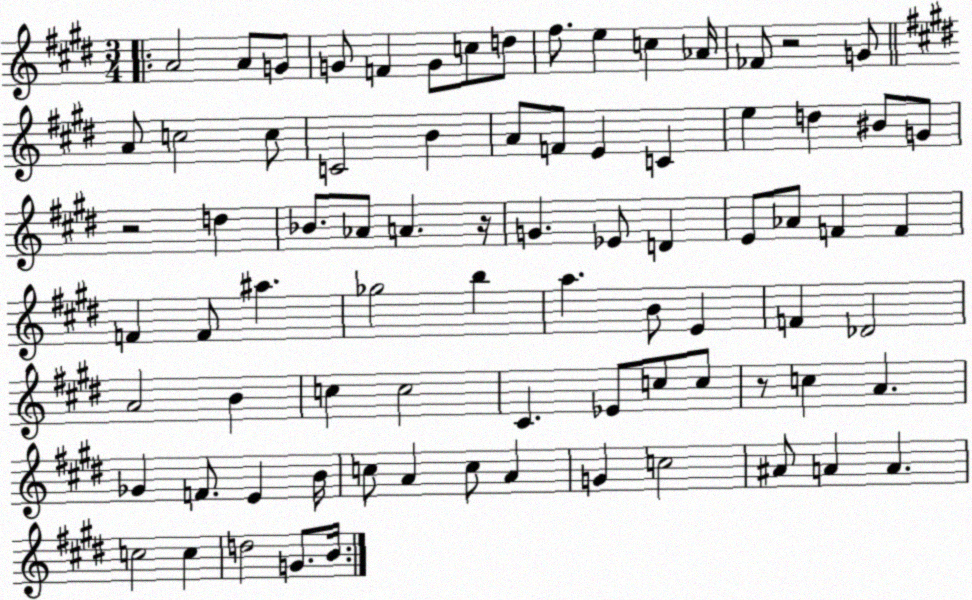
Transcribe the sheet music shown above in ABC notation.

X:1
T:
M:3/4
L:1/8
K:E
|: A4 A =G | =G =F2 =G =c =d | f3/2 e2 =c2 _A/2 | _F z4 =G ||
K:E
A =c4 =c | =C4 B2 | A =F E2 =C2 | e2 =d2 ^B =G |
z4 =d2 | _B3/2 _A =A3 z/2 | =G3 _E =D2 | E _A =F2 =F2 |
=F2 =F ^a3 | _g4 b2 | a3 B E2 | =F2 _D4 |
A4 B2 | =c2 =c4 | C3 _E =c =c | z =c2 A3 |
_G2 =F3/2 E2 B/2 | =c A2 =c A2 | =G2 =c4 | ^A =A2 =A3 |
=c4 =c2 | =d4 =G3/2 B/2 :|